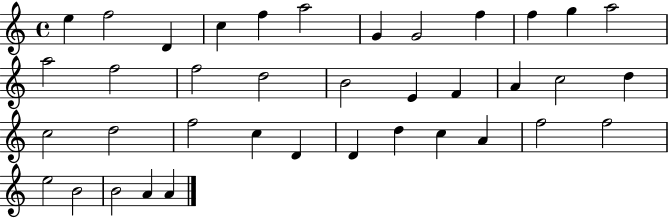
{
  \clef treble
  \time 4/4
  \defaultTimeSignature
  \key c \major
  e''4 f''2 d'4 | c''4 f''4 a''2 | g'4 g'2 f''4 | f''4 g''4 a''2 | \break a''2 f''2 | f''2 d''2 | b'2 e'4 f'4 | a'4 c''2 d''4 | \break c''2 d''2 | f''2 c''4 d'4 | d'4 d''4 c''4 a'4 | f''2 f''2 | \break e''2 b'2 | b'2 a'4 a'4 | \bar "|."
}